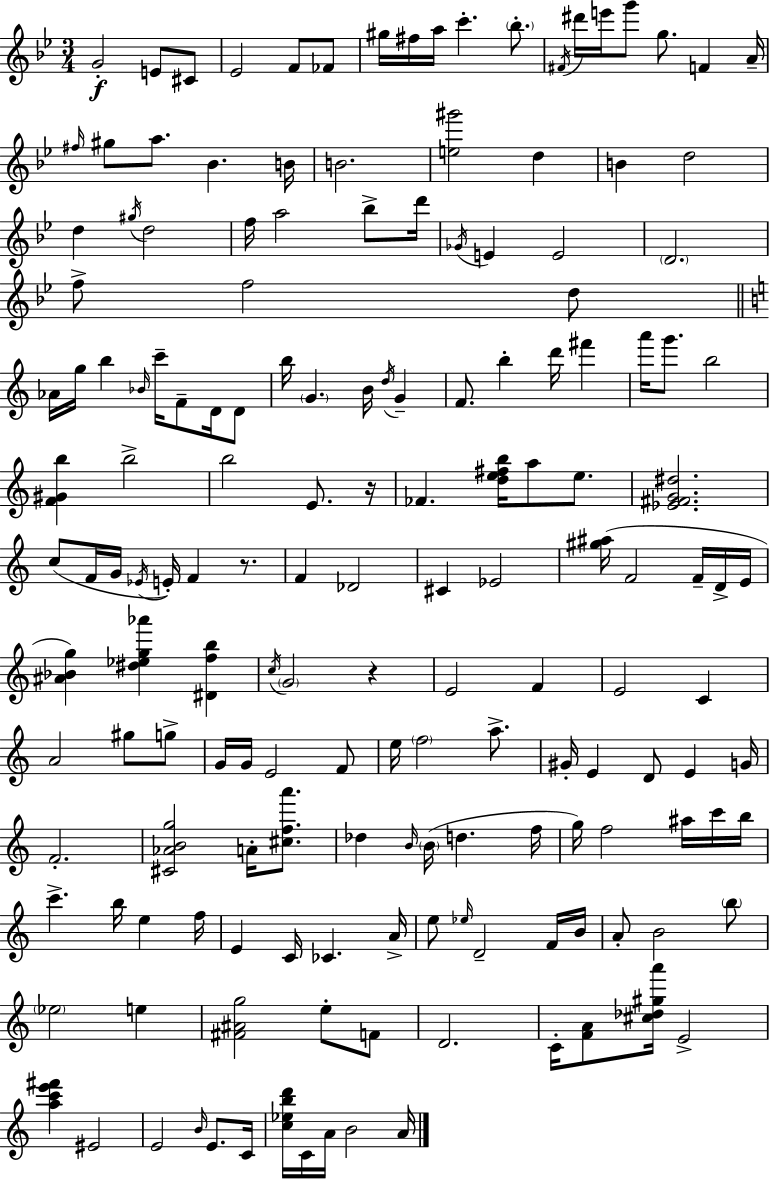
X:1
T:
M:3/4
L:1/8
K:Bb
!f!.G4 =E ^C | E4 F _F | ^g/2 ^f/2 a/2 .c'3 .b3/2 | {/^F/2} ^d'/2 =e'/2 g' g3/2 =F2 !tenuto!A/2 |
{^f/2} ^g a3/2 B3 =B/2 | =B6 | [=e^g']4 d2 | =B2 d4 |
d2 {/^g/2} d4 | f/2 a4 !accent!b d'/2 | {/_G/2} =E2 =E4 | D6 |
!accent!f f4 d ||
K:Am
_A/2 g/2 b2 {_B/2} !tenuto!c'/2 !tenuto!F D/2 D | b/2 G3 B/2 {/d/2} !tenuto!G2 | F3/2 .b2 d'/2 ^f'2 | a'/2 g'3/2 b4 |
[F^Gb]2 !accent!b4 | b4 E3/2 z/2 | _F3 [de^fb]/2 a e3/2 | [_E^FG^d]6 |
(c F/2 G/2 {/_E/2} .=E/2) F2 z3/2 | F2 _D4 | ^C2 _E4 | ([^g^a]/2 F4 !tenuto!F/2 !accent!D/2 E/2 |
[^A_Bg]2) [^d_eg_a']2 [^Df=b]2 | {/c/2} G4 z2 | E4 F2 | E4 C2 |
A4 ^g !accent!=g | G/2 G/2 E4 F | e/2 f4 !accent!a3/2 | .^G/2 E2 D E2 =G/2 |
.F6 | [^C_ABg]4 .=A/2 [^cf=a']3/2 | _d2 {B/2} (B/2 =d3 f/2 | g/2) f4 ^a/2 c'/2 b/2 |
!accent!c'3 b/2 e2 f/2 | E2 C/2 _C3 !accent!A/2 | e {_e/2} !tenuto!D4 F/2 B/2 | .A B4 b |
_e4 =e2 | [^F^Ag]4 .e =F | D6 | .C/2 [FA] [^c_d^ga']/2 !accent!E4 |
[ac'e'^f']2 ^E4 | E4 {B/2} E3/2 C/2 | [c_ebd']/2 C/2 A/2 B4 A/2 |]